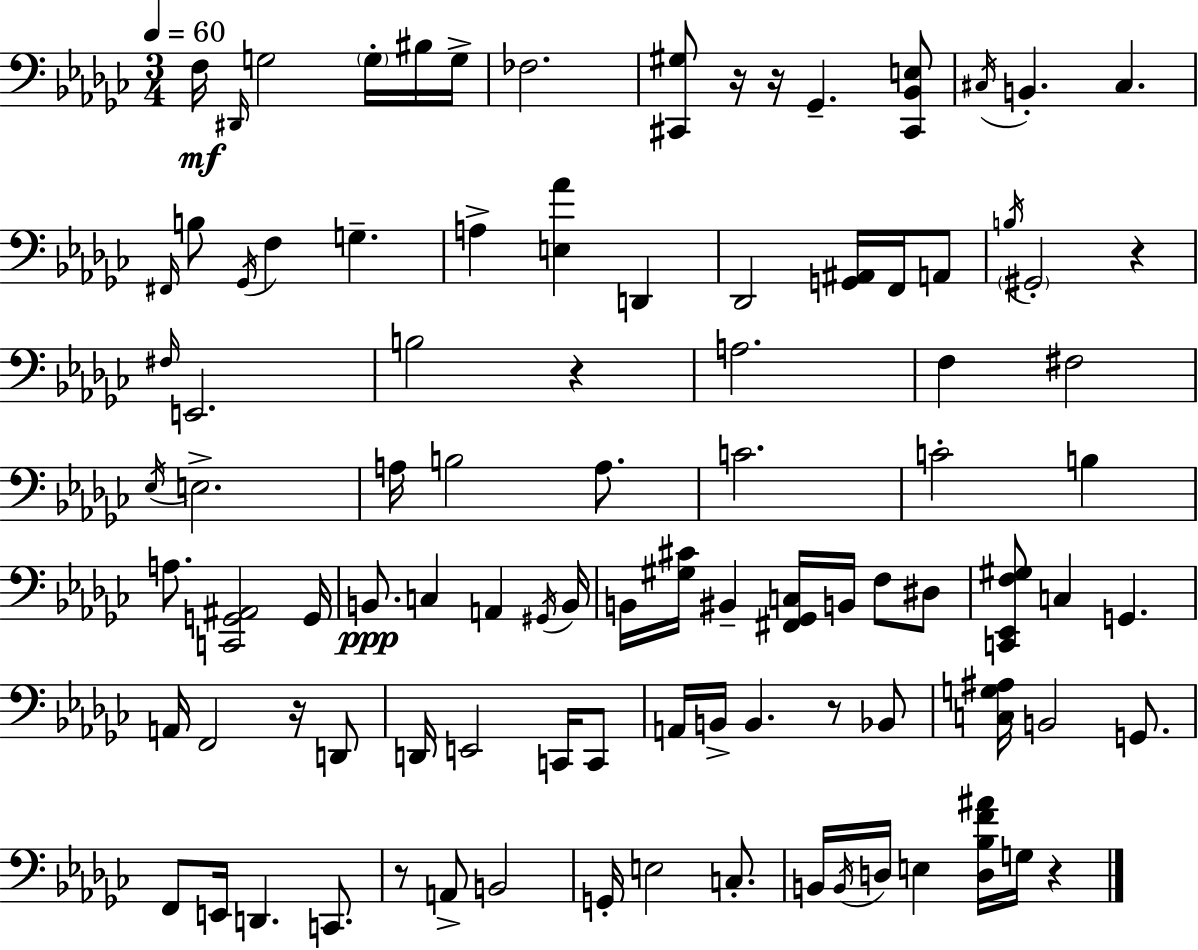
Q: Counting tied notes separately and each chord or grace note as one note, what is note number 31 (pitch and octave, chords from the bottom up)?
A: A3